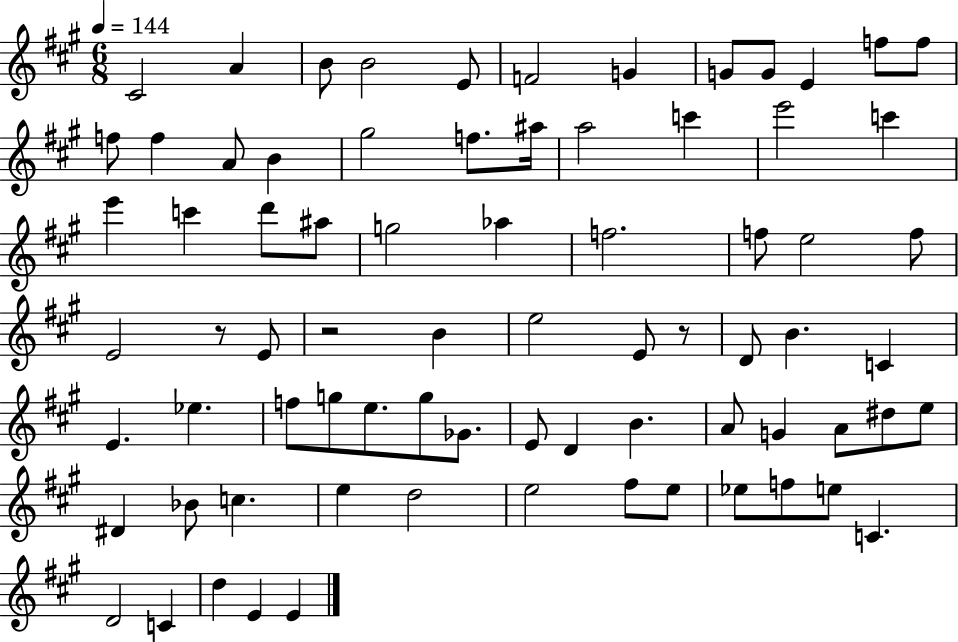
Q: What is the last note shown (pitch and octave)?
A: E4